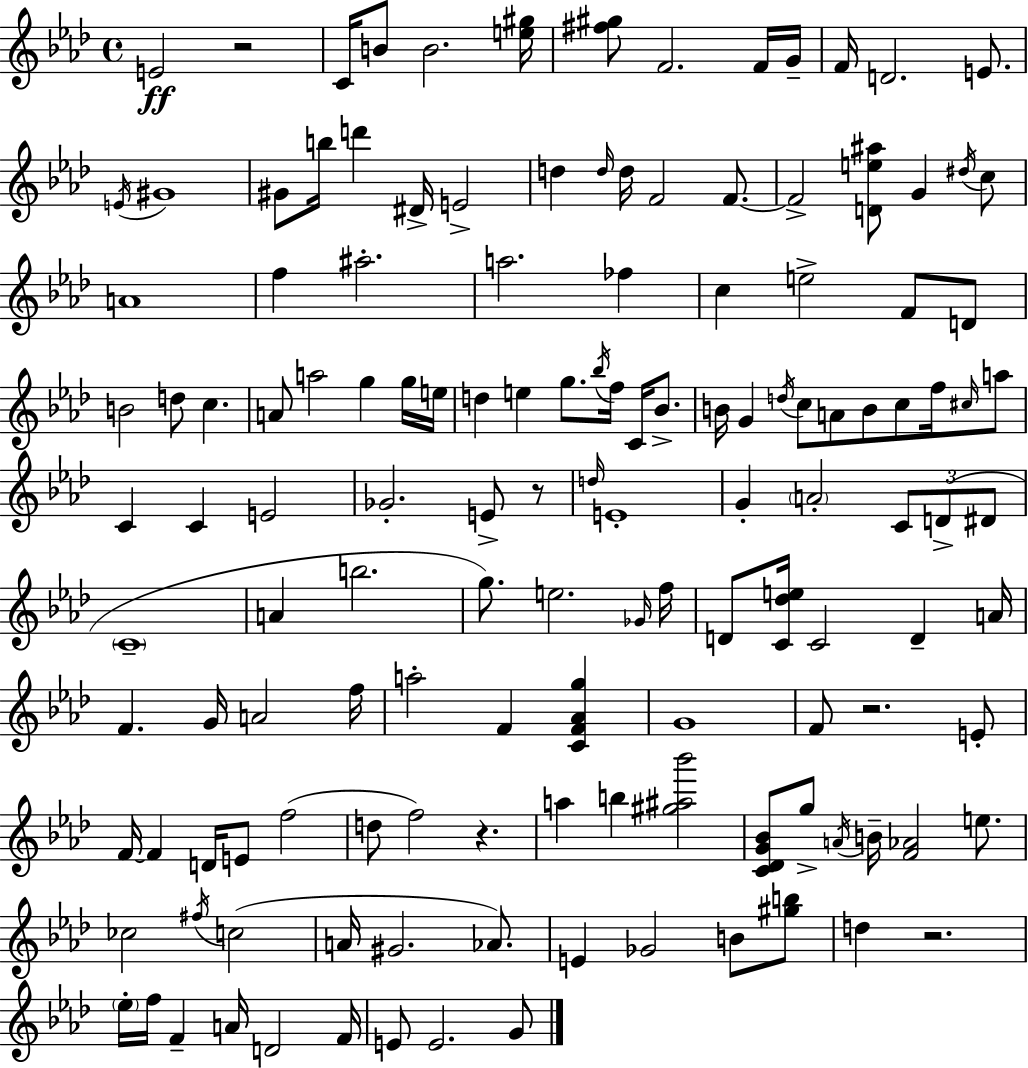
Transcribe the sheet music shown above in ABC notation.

X:1
T:
M:C
L:1/8
K:Ab
!ff!=E4 z4 | C/2 =B =B6 [=e^g]/2 | [^f^g] =F6 =F/2 !tenuto!=G/2 | F/2 =D6 =E3/2 |
{/=E/2} ^G8 | ^G =b/2 =d'2 !accent!^D/2 !accent!=E4 | =d2 {=d/2} =d/2 F4 F3/2- | !accent!F4 [=D=e^a] G2 {/^d/2} c |
=A8 | f2 .^a6 | =a6 _f2 | c2 !accent!=e4 F =D |
=B4 =d c3 | =A =a4 g2 g/2 =e/2 | =d2 =e2 g3/2 {/b/2} f/2 C/2 !accent!B3/2 | =B/2 G2 {/=d/2} c =A =B c f/2 {^c/2} =a |
C2 C2 =E4 | ._G6 !accent!=E z | {=d/2} .=E8 | .G2 .=A4 (3C (!accent!=D ^D |
!tenuto!C8 | =A2 =b6 | g3/2) =e6 {_G/2} f/2 | =D [C_d=e]/2 C4 !tenuto!=D2 =A/2 |
F3 G/2 =A4 f/2 | .=a4 F2 [CF_Ag]2 | G8 | F z6 .=E |
F/2- F2 =D/2 =E (f4 | =d f4) z3 | =a2 =b2 [^g^a_b']4 | [CDGB] !accent!g {/=A/2} !tenuto!=B/2 [F_A]4 =e3/2 |
_c4 {/^f/2} (=c4 | =A/2 ^G6 _A3/2) | =E2 _G4 =B [^g=b] | =d2 z6 |
.e/2 f/2 !tenuto!F2 =A/2 =D4 F/2 | =E =E6 G |]